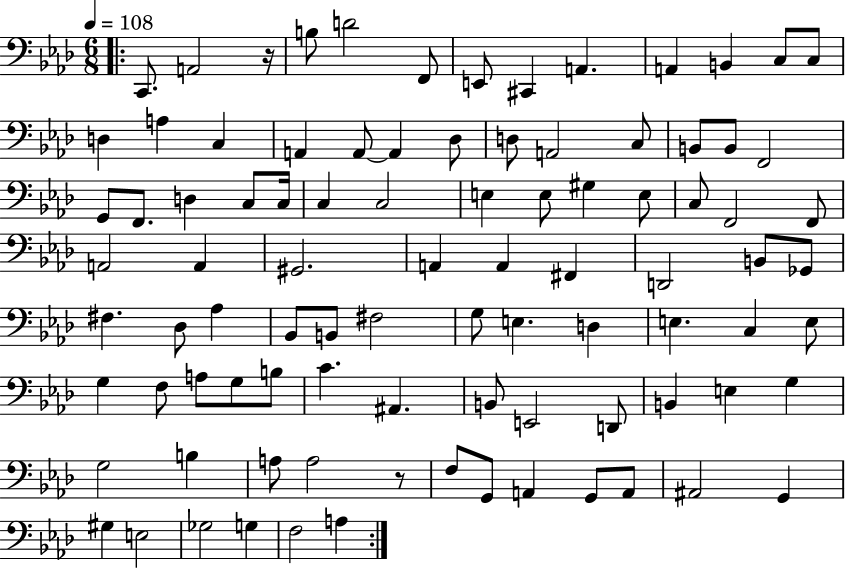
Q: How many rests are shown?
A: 2